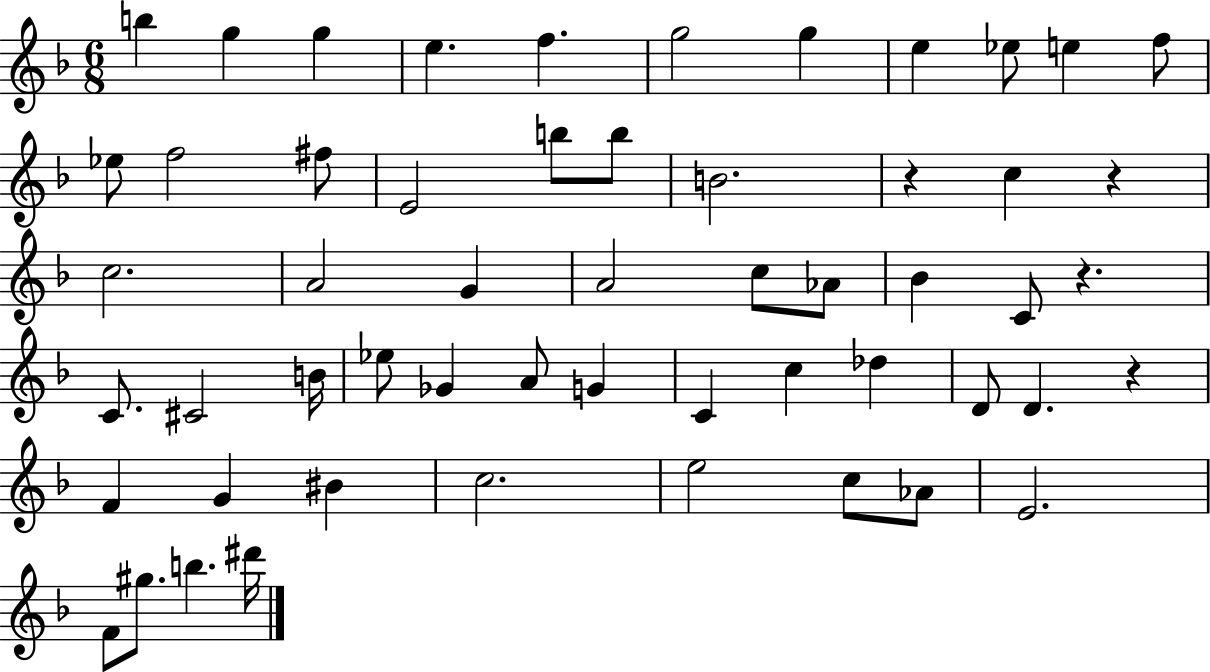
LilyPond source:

{
  \clef treble
  \numericTimeSignature
  \time 6/8
  \key f \major
  b''4 g''4 g''4 | e''4. f''4. | g''2 g''4 | e''4 ees''8 e''4 f''8 | \break ees''8 f''2 fis''8 | e'2 b''8 b''8 | b'2. | r4 c''4 r4 | \break c''2. | a'2 g'4 | a'2 c''8 aes'8 | bes'4 c'8 r4. | \break c'8. cis'2 b'16 | ees''8 ges'4 a'8 g'4 | c'4 c''4 des''4 | d'8 d'4. r4 | \break f'4 g'4 bis'4 | c''2. | e''2 c''8 aes'8 | e'2. | \break f'8 gis''8. b''4. dis'''16 | \bar "|."
}